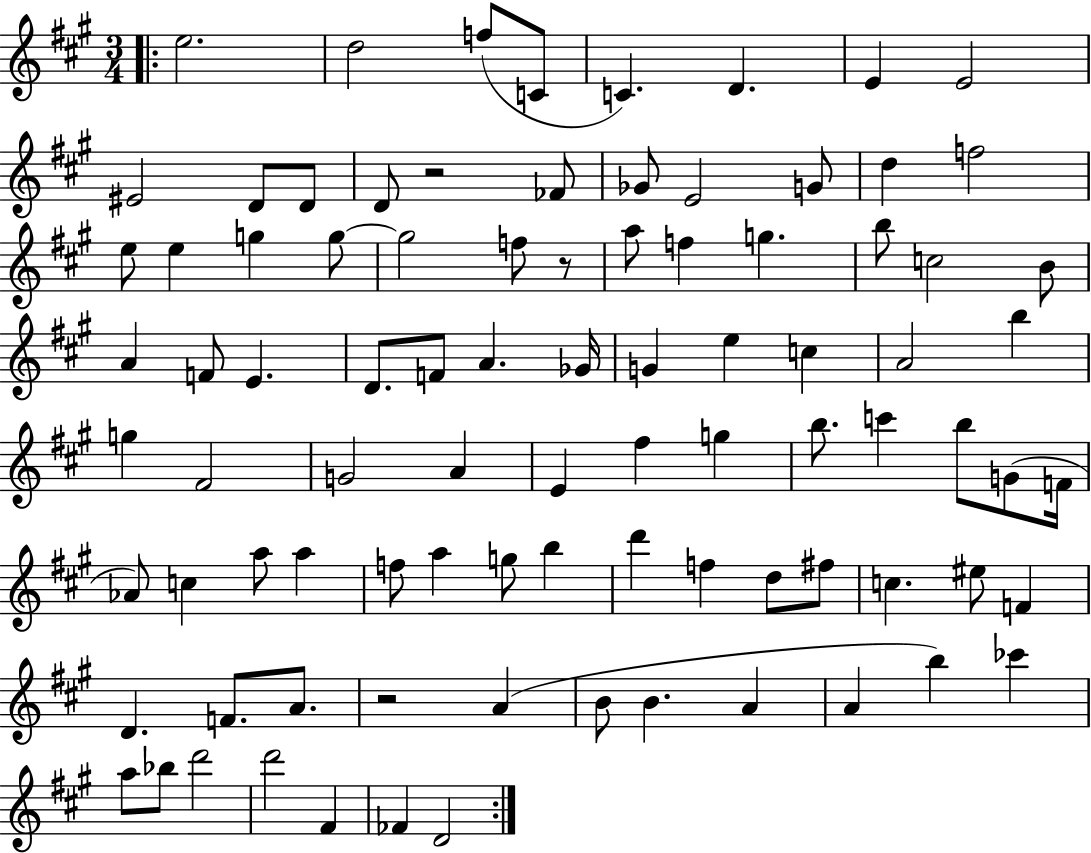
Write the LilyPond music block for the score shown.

{
  \clef treble
  \numericTimeSignature
  \time 3/4
  \key a \major
  \repeat volta 2 { \bar ".|:" e''2. | d''2 f''8( c'8 | c'4.) d'4. | e'4 e'2 | \break eis'2 d'8 d'8 | d'8 r2 fes'8 | ges'8 e'2 g'8 | d''4 f''2 | \break e''8 e''4 g''4 g''8~ | g''2 f''8 r8 | a''8 f''4 g''4. | b''8 c''2 b'8 | \break a'4 f'8 e'4. | d'8. f'8 a'4. ges'16 | g'4 e''4 c''4 | a'2 b''4 | \break g''4 fis'2 | g'2 a'4 | e'4 fis''4 g''4 | b''8. c'''4 b''8 g'8( f'16 | \break aes'8) c''4 a''8 a''4 | f''8 a''4 g''8 b''4 | d'''4 f''4 d''8 fis''8 | c''4. eis''8 f'4 | \break d'4. f'8. a'8. | r2 a'4( | b'8 b'4. a'4 | a'4 b''4) ces'''4 | \break a''8 bes''8 d'''2 | d'''2 fis'4 | fes'4 d'2 | }
}